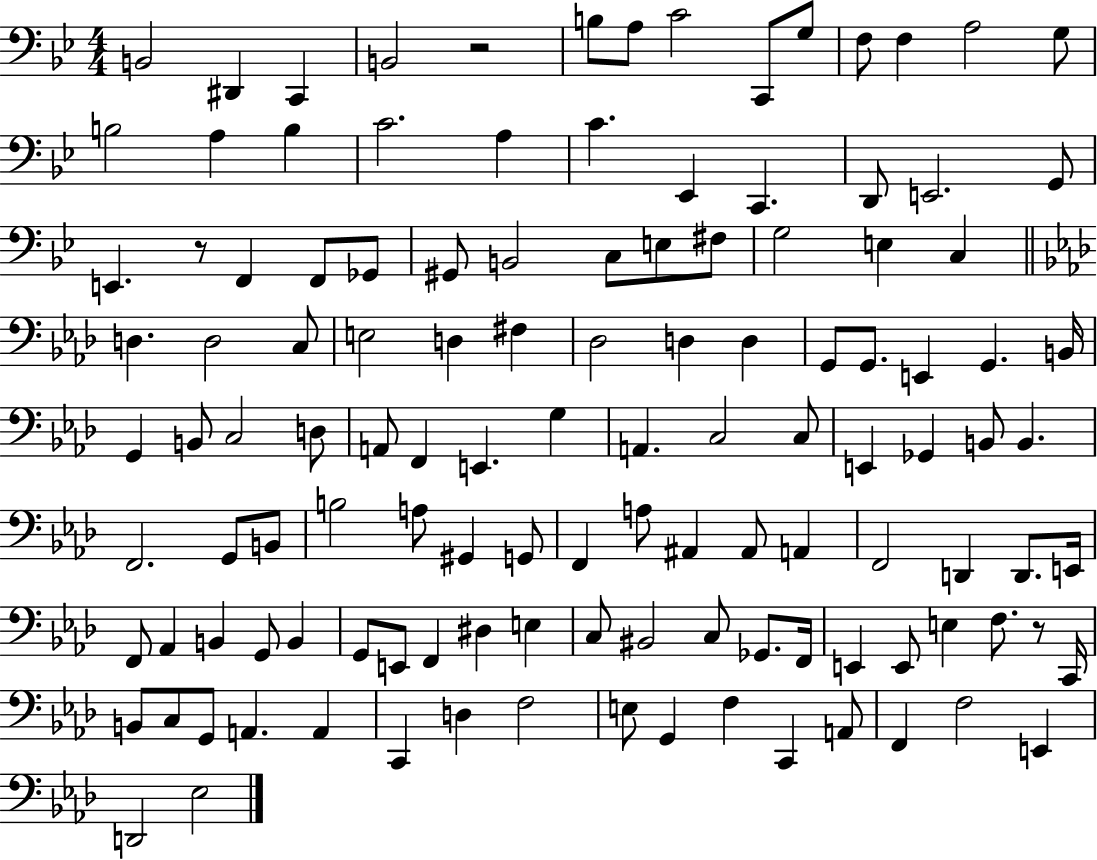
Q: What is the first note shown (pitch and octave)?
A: B2